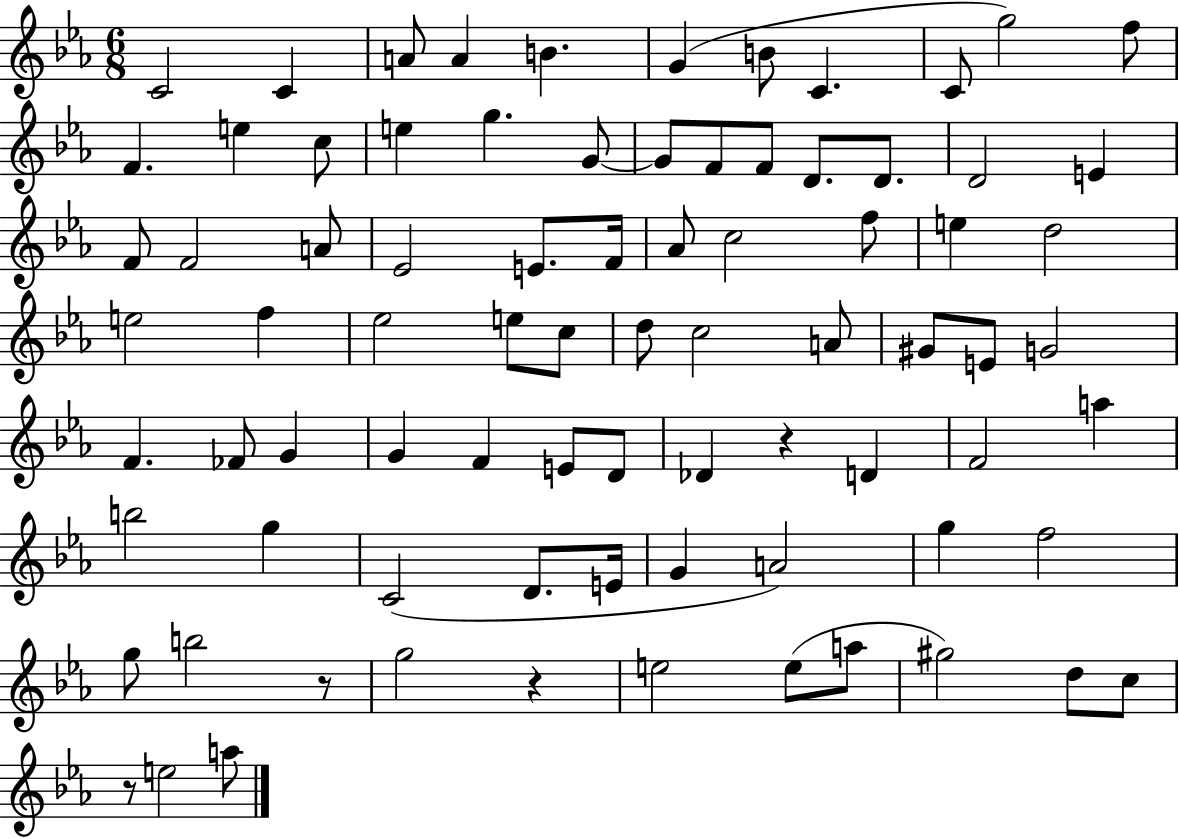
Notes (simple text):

C4/h C4/q A4/e A4/q B4/q. G4/q B4/e C4/q. C4/e G5/h F5/e F4/q. E5/q C5/e E5/q G5/q. G4/e G4/e F4/e F4/e D4/e. D4/e. D4/h E4/q F4/e F4/h A4/e Eb4/h E4/e. F4/s Ab4/e C5/h F5/e E5/q D5/h E5/h F5/q Eb5/h E5/e C5/e D5/e C5/h A4/e G#4/e E4/e G4/h F4/q. Fb4/e G4/q G4/q F4/q E4/e D4/e Db4/q R/q D4/q F4/h A5/q B5/h G5/q C4/h D4/e. E4/s G4/q A4/h G5/q F5/h G5/e B5/h R/e G5/h R/q E5/h E5/e A5/e G#5/h D5/e C5/e R/e E5/h A5/e